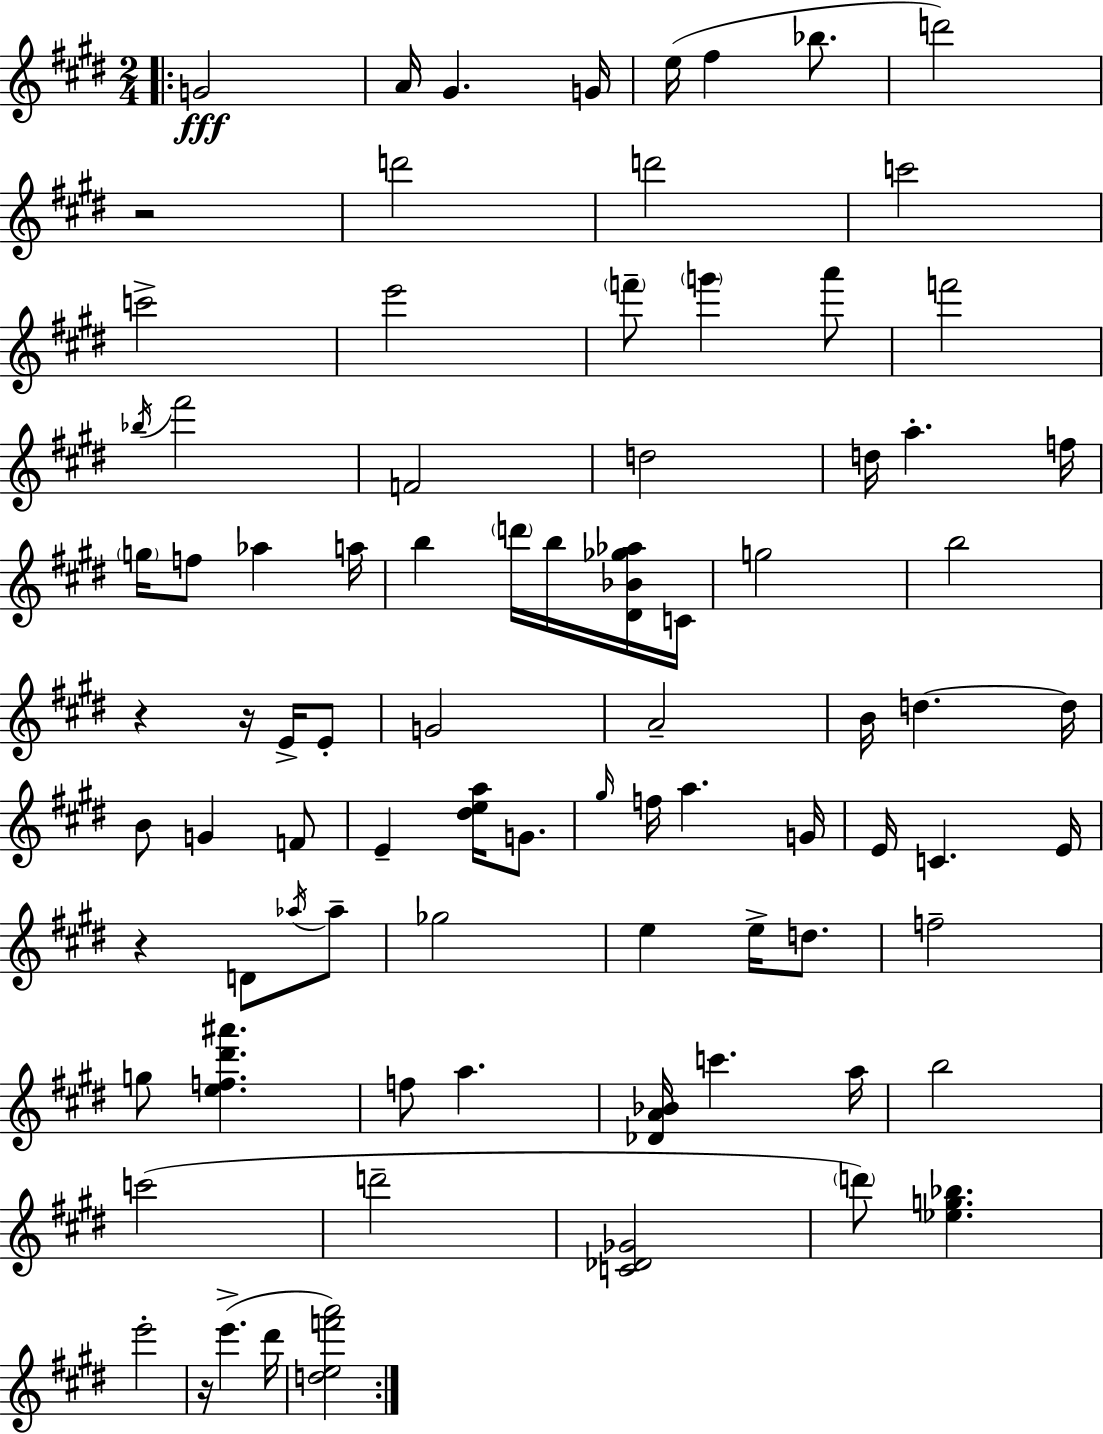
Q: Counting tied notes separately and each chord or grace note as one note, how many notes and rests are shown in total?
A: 85